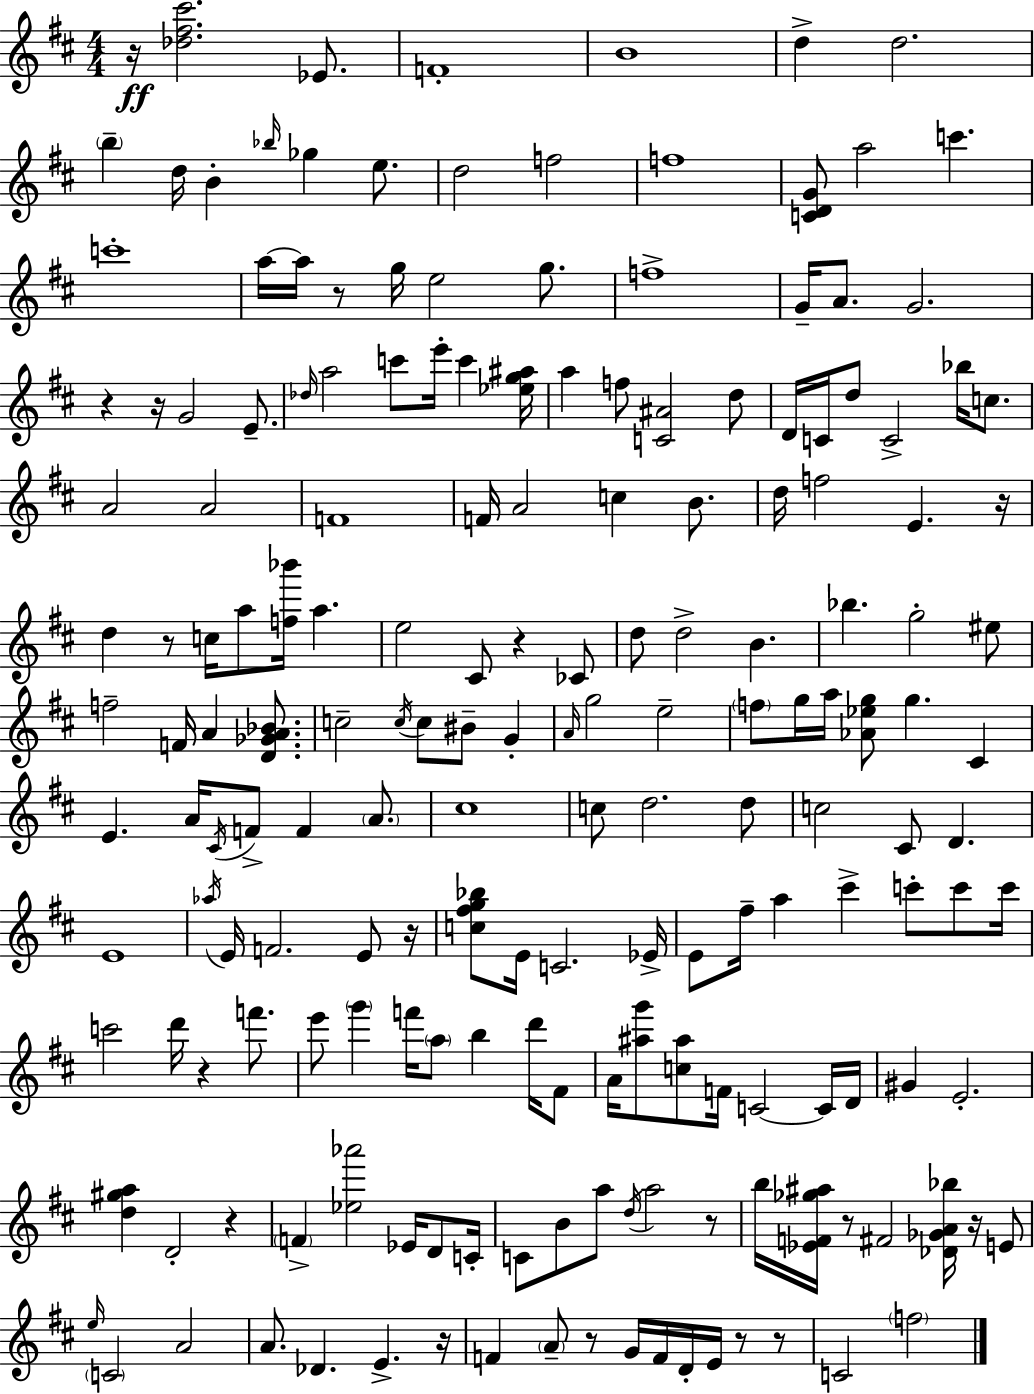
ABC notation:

X:1
T:
M:4/4
L:1/8
K:D
!ff!z/2 [_dfc']6 _E3/2 | .=F8 | B8 | !accent!d2 d6 |
!tenuto!b2 d/2 .B2 {_b/2} _g2 e3/2 | d4 =f4 | =f8 | [=CDG] a4 =c'3 |
.=c'8 | a/2- a/2 z g/2 e4 g3/2 | !accent!=f8 | !tenuto!G/2 A3/2 G6 |
z2 z/2 G4 !tenuto!E3/2 | {_d/2} a4 =c' .e'/2 =c'2 [_eg^a]/2 | a2 =f [=C^A]4 d | D/2 =C/2 d !accent!=C4 _b/2 =c3/2 |
A4 A4 | =F8 | =F/2 A4 =c2 B3/2 | d/2 =f4 E3 z/2 |
d2 z =c/2 a [=f_b']/2 a3 | e4 C z2 _C | d !accent!d4 B3 | _b3 .g4 ^e |
!tenuto!=f4 =F/2 A2 [D_GA_B]3/2 | !tenuto!=c4 {/=c/2} =c !tenuto!^B .G2 | {A/2} g4 !tenuto!e4 | =f g/2 a/2 [_A_eg] g3 C2 |
E3 A/2 {/C/2} !accent!=F =F2 A3/2 | c8 | =c d6 d | =c4 ^C D3 |
E8 | {/_a/2} E/2 =F6 E z/2 | [=cfg_b] E/2 =C6 !accent!_E/2 | E !tenuto!f/2 a2 !accent!c'2 .=c' =c' =c'/2 |
=c'4 d'/2 z2 =f'3/2 | e' g'2 =f'/2 a b2 d'/2 ^F | A/2 [^ag'] [=c^a] =F/2 =C4- =C/2 D/2 | ^G2 .E6 |
[d^ga]2 .D4 z2 | !accent!=F2 [_e_a']4 _E/2 D .=C/2 | =C B a {/d/2} a4 z | b/2 [_E=F_g^a]/2 z ^F4 [_D_G=A_b]/2 z/2 =E |
{e/2} =C4 A4 | A3/2 _D3 !accent!E3 z/2 | =F2 !tenuto!A z G/2 =F/2 .D/2 E/2 z z | =C4 =f4 |]